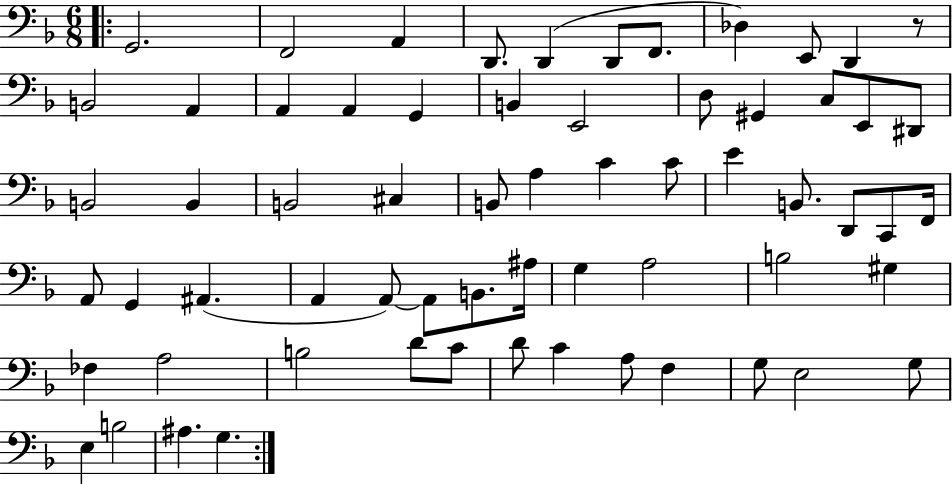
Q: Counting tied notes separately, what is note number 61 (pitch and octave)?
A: B3